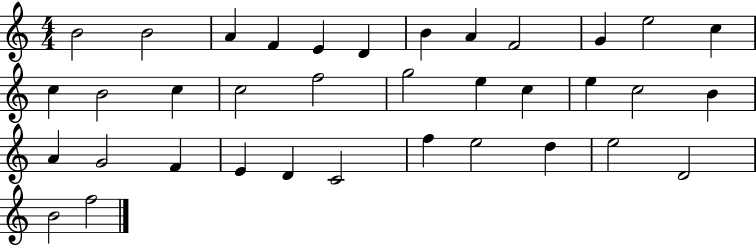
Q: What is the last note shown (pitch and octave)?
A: F5